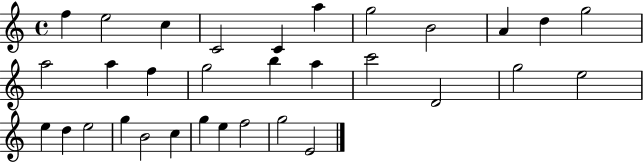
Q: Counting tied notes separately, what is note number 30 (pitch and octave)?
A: F5